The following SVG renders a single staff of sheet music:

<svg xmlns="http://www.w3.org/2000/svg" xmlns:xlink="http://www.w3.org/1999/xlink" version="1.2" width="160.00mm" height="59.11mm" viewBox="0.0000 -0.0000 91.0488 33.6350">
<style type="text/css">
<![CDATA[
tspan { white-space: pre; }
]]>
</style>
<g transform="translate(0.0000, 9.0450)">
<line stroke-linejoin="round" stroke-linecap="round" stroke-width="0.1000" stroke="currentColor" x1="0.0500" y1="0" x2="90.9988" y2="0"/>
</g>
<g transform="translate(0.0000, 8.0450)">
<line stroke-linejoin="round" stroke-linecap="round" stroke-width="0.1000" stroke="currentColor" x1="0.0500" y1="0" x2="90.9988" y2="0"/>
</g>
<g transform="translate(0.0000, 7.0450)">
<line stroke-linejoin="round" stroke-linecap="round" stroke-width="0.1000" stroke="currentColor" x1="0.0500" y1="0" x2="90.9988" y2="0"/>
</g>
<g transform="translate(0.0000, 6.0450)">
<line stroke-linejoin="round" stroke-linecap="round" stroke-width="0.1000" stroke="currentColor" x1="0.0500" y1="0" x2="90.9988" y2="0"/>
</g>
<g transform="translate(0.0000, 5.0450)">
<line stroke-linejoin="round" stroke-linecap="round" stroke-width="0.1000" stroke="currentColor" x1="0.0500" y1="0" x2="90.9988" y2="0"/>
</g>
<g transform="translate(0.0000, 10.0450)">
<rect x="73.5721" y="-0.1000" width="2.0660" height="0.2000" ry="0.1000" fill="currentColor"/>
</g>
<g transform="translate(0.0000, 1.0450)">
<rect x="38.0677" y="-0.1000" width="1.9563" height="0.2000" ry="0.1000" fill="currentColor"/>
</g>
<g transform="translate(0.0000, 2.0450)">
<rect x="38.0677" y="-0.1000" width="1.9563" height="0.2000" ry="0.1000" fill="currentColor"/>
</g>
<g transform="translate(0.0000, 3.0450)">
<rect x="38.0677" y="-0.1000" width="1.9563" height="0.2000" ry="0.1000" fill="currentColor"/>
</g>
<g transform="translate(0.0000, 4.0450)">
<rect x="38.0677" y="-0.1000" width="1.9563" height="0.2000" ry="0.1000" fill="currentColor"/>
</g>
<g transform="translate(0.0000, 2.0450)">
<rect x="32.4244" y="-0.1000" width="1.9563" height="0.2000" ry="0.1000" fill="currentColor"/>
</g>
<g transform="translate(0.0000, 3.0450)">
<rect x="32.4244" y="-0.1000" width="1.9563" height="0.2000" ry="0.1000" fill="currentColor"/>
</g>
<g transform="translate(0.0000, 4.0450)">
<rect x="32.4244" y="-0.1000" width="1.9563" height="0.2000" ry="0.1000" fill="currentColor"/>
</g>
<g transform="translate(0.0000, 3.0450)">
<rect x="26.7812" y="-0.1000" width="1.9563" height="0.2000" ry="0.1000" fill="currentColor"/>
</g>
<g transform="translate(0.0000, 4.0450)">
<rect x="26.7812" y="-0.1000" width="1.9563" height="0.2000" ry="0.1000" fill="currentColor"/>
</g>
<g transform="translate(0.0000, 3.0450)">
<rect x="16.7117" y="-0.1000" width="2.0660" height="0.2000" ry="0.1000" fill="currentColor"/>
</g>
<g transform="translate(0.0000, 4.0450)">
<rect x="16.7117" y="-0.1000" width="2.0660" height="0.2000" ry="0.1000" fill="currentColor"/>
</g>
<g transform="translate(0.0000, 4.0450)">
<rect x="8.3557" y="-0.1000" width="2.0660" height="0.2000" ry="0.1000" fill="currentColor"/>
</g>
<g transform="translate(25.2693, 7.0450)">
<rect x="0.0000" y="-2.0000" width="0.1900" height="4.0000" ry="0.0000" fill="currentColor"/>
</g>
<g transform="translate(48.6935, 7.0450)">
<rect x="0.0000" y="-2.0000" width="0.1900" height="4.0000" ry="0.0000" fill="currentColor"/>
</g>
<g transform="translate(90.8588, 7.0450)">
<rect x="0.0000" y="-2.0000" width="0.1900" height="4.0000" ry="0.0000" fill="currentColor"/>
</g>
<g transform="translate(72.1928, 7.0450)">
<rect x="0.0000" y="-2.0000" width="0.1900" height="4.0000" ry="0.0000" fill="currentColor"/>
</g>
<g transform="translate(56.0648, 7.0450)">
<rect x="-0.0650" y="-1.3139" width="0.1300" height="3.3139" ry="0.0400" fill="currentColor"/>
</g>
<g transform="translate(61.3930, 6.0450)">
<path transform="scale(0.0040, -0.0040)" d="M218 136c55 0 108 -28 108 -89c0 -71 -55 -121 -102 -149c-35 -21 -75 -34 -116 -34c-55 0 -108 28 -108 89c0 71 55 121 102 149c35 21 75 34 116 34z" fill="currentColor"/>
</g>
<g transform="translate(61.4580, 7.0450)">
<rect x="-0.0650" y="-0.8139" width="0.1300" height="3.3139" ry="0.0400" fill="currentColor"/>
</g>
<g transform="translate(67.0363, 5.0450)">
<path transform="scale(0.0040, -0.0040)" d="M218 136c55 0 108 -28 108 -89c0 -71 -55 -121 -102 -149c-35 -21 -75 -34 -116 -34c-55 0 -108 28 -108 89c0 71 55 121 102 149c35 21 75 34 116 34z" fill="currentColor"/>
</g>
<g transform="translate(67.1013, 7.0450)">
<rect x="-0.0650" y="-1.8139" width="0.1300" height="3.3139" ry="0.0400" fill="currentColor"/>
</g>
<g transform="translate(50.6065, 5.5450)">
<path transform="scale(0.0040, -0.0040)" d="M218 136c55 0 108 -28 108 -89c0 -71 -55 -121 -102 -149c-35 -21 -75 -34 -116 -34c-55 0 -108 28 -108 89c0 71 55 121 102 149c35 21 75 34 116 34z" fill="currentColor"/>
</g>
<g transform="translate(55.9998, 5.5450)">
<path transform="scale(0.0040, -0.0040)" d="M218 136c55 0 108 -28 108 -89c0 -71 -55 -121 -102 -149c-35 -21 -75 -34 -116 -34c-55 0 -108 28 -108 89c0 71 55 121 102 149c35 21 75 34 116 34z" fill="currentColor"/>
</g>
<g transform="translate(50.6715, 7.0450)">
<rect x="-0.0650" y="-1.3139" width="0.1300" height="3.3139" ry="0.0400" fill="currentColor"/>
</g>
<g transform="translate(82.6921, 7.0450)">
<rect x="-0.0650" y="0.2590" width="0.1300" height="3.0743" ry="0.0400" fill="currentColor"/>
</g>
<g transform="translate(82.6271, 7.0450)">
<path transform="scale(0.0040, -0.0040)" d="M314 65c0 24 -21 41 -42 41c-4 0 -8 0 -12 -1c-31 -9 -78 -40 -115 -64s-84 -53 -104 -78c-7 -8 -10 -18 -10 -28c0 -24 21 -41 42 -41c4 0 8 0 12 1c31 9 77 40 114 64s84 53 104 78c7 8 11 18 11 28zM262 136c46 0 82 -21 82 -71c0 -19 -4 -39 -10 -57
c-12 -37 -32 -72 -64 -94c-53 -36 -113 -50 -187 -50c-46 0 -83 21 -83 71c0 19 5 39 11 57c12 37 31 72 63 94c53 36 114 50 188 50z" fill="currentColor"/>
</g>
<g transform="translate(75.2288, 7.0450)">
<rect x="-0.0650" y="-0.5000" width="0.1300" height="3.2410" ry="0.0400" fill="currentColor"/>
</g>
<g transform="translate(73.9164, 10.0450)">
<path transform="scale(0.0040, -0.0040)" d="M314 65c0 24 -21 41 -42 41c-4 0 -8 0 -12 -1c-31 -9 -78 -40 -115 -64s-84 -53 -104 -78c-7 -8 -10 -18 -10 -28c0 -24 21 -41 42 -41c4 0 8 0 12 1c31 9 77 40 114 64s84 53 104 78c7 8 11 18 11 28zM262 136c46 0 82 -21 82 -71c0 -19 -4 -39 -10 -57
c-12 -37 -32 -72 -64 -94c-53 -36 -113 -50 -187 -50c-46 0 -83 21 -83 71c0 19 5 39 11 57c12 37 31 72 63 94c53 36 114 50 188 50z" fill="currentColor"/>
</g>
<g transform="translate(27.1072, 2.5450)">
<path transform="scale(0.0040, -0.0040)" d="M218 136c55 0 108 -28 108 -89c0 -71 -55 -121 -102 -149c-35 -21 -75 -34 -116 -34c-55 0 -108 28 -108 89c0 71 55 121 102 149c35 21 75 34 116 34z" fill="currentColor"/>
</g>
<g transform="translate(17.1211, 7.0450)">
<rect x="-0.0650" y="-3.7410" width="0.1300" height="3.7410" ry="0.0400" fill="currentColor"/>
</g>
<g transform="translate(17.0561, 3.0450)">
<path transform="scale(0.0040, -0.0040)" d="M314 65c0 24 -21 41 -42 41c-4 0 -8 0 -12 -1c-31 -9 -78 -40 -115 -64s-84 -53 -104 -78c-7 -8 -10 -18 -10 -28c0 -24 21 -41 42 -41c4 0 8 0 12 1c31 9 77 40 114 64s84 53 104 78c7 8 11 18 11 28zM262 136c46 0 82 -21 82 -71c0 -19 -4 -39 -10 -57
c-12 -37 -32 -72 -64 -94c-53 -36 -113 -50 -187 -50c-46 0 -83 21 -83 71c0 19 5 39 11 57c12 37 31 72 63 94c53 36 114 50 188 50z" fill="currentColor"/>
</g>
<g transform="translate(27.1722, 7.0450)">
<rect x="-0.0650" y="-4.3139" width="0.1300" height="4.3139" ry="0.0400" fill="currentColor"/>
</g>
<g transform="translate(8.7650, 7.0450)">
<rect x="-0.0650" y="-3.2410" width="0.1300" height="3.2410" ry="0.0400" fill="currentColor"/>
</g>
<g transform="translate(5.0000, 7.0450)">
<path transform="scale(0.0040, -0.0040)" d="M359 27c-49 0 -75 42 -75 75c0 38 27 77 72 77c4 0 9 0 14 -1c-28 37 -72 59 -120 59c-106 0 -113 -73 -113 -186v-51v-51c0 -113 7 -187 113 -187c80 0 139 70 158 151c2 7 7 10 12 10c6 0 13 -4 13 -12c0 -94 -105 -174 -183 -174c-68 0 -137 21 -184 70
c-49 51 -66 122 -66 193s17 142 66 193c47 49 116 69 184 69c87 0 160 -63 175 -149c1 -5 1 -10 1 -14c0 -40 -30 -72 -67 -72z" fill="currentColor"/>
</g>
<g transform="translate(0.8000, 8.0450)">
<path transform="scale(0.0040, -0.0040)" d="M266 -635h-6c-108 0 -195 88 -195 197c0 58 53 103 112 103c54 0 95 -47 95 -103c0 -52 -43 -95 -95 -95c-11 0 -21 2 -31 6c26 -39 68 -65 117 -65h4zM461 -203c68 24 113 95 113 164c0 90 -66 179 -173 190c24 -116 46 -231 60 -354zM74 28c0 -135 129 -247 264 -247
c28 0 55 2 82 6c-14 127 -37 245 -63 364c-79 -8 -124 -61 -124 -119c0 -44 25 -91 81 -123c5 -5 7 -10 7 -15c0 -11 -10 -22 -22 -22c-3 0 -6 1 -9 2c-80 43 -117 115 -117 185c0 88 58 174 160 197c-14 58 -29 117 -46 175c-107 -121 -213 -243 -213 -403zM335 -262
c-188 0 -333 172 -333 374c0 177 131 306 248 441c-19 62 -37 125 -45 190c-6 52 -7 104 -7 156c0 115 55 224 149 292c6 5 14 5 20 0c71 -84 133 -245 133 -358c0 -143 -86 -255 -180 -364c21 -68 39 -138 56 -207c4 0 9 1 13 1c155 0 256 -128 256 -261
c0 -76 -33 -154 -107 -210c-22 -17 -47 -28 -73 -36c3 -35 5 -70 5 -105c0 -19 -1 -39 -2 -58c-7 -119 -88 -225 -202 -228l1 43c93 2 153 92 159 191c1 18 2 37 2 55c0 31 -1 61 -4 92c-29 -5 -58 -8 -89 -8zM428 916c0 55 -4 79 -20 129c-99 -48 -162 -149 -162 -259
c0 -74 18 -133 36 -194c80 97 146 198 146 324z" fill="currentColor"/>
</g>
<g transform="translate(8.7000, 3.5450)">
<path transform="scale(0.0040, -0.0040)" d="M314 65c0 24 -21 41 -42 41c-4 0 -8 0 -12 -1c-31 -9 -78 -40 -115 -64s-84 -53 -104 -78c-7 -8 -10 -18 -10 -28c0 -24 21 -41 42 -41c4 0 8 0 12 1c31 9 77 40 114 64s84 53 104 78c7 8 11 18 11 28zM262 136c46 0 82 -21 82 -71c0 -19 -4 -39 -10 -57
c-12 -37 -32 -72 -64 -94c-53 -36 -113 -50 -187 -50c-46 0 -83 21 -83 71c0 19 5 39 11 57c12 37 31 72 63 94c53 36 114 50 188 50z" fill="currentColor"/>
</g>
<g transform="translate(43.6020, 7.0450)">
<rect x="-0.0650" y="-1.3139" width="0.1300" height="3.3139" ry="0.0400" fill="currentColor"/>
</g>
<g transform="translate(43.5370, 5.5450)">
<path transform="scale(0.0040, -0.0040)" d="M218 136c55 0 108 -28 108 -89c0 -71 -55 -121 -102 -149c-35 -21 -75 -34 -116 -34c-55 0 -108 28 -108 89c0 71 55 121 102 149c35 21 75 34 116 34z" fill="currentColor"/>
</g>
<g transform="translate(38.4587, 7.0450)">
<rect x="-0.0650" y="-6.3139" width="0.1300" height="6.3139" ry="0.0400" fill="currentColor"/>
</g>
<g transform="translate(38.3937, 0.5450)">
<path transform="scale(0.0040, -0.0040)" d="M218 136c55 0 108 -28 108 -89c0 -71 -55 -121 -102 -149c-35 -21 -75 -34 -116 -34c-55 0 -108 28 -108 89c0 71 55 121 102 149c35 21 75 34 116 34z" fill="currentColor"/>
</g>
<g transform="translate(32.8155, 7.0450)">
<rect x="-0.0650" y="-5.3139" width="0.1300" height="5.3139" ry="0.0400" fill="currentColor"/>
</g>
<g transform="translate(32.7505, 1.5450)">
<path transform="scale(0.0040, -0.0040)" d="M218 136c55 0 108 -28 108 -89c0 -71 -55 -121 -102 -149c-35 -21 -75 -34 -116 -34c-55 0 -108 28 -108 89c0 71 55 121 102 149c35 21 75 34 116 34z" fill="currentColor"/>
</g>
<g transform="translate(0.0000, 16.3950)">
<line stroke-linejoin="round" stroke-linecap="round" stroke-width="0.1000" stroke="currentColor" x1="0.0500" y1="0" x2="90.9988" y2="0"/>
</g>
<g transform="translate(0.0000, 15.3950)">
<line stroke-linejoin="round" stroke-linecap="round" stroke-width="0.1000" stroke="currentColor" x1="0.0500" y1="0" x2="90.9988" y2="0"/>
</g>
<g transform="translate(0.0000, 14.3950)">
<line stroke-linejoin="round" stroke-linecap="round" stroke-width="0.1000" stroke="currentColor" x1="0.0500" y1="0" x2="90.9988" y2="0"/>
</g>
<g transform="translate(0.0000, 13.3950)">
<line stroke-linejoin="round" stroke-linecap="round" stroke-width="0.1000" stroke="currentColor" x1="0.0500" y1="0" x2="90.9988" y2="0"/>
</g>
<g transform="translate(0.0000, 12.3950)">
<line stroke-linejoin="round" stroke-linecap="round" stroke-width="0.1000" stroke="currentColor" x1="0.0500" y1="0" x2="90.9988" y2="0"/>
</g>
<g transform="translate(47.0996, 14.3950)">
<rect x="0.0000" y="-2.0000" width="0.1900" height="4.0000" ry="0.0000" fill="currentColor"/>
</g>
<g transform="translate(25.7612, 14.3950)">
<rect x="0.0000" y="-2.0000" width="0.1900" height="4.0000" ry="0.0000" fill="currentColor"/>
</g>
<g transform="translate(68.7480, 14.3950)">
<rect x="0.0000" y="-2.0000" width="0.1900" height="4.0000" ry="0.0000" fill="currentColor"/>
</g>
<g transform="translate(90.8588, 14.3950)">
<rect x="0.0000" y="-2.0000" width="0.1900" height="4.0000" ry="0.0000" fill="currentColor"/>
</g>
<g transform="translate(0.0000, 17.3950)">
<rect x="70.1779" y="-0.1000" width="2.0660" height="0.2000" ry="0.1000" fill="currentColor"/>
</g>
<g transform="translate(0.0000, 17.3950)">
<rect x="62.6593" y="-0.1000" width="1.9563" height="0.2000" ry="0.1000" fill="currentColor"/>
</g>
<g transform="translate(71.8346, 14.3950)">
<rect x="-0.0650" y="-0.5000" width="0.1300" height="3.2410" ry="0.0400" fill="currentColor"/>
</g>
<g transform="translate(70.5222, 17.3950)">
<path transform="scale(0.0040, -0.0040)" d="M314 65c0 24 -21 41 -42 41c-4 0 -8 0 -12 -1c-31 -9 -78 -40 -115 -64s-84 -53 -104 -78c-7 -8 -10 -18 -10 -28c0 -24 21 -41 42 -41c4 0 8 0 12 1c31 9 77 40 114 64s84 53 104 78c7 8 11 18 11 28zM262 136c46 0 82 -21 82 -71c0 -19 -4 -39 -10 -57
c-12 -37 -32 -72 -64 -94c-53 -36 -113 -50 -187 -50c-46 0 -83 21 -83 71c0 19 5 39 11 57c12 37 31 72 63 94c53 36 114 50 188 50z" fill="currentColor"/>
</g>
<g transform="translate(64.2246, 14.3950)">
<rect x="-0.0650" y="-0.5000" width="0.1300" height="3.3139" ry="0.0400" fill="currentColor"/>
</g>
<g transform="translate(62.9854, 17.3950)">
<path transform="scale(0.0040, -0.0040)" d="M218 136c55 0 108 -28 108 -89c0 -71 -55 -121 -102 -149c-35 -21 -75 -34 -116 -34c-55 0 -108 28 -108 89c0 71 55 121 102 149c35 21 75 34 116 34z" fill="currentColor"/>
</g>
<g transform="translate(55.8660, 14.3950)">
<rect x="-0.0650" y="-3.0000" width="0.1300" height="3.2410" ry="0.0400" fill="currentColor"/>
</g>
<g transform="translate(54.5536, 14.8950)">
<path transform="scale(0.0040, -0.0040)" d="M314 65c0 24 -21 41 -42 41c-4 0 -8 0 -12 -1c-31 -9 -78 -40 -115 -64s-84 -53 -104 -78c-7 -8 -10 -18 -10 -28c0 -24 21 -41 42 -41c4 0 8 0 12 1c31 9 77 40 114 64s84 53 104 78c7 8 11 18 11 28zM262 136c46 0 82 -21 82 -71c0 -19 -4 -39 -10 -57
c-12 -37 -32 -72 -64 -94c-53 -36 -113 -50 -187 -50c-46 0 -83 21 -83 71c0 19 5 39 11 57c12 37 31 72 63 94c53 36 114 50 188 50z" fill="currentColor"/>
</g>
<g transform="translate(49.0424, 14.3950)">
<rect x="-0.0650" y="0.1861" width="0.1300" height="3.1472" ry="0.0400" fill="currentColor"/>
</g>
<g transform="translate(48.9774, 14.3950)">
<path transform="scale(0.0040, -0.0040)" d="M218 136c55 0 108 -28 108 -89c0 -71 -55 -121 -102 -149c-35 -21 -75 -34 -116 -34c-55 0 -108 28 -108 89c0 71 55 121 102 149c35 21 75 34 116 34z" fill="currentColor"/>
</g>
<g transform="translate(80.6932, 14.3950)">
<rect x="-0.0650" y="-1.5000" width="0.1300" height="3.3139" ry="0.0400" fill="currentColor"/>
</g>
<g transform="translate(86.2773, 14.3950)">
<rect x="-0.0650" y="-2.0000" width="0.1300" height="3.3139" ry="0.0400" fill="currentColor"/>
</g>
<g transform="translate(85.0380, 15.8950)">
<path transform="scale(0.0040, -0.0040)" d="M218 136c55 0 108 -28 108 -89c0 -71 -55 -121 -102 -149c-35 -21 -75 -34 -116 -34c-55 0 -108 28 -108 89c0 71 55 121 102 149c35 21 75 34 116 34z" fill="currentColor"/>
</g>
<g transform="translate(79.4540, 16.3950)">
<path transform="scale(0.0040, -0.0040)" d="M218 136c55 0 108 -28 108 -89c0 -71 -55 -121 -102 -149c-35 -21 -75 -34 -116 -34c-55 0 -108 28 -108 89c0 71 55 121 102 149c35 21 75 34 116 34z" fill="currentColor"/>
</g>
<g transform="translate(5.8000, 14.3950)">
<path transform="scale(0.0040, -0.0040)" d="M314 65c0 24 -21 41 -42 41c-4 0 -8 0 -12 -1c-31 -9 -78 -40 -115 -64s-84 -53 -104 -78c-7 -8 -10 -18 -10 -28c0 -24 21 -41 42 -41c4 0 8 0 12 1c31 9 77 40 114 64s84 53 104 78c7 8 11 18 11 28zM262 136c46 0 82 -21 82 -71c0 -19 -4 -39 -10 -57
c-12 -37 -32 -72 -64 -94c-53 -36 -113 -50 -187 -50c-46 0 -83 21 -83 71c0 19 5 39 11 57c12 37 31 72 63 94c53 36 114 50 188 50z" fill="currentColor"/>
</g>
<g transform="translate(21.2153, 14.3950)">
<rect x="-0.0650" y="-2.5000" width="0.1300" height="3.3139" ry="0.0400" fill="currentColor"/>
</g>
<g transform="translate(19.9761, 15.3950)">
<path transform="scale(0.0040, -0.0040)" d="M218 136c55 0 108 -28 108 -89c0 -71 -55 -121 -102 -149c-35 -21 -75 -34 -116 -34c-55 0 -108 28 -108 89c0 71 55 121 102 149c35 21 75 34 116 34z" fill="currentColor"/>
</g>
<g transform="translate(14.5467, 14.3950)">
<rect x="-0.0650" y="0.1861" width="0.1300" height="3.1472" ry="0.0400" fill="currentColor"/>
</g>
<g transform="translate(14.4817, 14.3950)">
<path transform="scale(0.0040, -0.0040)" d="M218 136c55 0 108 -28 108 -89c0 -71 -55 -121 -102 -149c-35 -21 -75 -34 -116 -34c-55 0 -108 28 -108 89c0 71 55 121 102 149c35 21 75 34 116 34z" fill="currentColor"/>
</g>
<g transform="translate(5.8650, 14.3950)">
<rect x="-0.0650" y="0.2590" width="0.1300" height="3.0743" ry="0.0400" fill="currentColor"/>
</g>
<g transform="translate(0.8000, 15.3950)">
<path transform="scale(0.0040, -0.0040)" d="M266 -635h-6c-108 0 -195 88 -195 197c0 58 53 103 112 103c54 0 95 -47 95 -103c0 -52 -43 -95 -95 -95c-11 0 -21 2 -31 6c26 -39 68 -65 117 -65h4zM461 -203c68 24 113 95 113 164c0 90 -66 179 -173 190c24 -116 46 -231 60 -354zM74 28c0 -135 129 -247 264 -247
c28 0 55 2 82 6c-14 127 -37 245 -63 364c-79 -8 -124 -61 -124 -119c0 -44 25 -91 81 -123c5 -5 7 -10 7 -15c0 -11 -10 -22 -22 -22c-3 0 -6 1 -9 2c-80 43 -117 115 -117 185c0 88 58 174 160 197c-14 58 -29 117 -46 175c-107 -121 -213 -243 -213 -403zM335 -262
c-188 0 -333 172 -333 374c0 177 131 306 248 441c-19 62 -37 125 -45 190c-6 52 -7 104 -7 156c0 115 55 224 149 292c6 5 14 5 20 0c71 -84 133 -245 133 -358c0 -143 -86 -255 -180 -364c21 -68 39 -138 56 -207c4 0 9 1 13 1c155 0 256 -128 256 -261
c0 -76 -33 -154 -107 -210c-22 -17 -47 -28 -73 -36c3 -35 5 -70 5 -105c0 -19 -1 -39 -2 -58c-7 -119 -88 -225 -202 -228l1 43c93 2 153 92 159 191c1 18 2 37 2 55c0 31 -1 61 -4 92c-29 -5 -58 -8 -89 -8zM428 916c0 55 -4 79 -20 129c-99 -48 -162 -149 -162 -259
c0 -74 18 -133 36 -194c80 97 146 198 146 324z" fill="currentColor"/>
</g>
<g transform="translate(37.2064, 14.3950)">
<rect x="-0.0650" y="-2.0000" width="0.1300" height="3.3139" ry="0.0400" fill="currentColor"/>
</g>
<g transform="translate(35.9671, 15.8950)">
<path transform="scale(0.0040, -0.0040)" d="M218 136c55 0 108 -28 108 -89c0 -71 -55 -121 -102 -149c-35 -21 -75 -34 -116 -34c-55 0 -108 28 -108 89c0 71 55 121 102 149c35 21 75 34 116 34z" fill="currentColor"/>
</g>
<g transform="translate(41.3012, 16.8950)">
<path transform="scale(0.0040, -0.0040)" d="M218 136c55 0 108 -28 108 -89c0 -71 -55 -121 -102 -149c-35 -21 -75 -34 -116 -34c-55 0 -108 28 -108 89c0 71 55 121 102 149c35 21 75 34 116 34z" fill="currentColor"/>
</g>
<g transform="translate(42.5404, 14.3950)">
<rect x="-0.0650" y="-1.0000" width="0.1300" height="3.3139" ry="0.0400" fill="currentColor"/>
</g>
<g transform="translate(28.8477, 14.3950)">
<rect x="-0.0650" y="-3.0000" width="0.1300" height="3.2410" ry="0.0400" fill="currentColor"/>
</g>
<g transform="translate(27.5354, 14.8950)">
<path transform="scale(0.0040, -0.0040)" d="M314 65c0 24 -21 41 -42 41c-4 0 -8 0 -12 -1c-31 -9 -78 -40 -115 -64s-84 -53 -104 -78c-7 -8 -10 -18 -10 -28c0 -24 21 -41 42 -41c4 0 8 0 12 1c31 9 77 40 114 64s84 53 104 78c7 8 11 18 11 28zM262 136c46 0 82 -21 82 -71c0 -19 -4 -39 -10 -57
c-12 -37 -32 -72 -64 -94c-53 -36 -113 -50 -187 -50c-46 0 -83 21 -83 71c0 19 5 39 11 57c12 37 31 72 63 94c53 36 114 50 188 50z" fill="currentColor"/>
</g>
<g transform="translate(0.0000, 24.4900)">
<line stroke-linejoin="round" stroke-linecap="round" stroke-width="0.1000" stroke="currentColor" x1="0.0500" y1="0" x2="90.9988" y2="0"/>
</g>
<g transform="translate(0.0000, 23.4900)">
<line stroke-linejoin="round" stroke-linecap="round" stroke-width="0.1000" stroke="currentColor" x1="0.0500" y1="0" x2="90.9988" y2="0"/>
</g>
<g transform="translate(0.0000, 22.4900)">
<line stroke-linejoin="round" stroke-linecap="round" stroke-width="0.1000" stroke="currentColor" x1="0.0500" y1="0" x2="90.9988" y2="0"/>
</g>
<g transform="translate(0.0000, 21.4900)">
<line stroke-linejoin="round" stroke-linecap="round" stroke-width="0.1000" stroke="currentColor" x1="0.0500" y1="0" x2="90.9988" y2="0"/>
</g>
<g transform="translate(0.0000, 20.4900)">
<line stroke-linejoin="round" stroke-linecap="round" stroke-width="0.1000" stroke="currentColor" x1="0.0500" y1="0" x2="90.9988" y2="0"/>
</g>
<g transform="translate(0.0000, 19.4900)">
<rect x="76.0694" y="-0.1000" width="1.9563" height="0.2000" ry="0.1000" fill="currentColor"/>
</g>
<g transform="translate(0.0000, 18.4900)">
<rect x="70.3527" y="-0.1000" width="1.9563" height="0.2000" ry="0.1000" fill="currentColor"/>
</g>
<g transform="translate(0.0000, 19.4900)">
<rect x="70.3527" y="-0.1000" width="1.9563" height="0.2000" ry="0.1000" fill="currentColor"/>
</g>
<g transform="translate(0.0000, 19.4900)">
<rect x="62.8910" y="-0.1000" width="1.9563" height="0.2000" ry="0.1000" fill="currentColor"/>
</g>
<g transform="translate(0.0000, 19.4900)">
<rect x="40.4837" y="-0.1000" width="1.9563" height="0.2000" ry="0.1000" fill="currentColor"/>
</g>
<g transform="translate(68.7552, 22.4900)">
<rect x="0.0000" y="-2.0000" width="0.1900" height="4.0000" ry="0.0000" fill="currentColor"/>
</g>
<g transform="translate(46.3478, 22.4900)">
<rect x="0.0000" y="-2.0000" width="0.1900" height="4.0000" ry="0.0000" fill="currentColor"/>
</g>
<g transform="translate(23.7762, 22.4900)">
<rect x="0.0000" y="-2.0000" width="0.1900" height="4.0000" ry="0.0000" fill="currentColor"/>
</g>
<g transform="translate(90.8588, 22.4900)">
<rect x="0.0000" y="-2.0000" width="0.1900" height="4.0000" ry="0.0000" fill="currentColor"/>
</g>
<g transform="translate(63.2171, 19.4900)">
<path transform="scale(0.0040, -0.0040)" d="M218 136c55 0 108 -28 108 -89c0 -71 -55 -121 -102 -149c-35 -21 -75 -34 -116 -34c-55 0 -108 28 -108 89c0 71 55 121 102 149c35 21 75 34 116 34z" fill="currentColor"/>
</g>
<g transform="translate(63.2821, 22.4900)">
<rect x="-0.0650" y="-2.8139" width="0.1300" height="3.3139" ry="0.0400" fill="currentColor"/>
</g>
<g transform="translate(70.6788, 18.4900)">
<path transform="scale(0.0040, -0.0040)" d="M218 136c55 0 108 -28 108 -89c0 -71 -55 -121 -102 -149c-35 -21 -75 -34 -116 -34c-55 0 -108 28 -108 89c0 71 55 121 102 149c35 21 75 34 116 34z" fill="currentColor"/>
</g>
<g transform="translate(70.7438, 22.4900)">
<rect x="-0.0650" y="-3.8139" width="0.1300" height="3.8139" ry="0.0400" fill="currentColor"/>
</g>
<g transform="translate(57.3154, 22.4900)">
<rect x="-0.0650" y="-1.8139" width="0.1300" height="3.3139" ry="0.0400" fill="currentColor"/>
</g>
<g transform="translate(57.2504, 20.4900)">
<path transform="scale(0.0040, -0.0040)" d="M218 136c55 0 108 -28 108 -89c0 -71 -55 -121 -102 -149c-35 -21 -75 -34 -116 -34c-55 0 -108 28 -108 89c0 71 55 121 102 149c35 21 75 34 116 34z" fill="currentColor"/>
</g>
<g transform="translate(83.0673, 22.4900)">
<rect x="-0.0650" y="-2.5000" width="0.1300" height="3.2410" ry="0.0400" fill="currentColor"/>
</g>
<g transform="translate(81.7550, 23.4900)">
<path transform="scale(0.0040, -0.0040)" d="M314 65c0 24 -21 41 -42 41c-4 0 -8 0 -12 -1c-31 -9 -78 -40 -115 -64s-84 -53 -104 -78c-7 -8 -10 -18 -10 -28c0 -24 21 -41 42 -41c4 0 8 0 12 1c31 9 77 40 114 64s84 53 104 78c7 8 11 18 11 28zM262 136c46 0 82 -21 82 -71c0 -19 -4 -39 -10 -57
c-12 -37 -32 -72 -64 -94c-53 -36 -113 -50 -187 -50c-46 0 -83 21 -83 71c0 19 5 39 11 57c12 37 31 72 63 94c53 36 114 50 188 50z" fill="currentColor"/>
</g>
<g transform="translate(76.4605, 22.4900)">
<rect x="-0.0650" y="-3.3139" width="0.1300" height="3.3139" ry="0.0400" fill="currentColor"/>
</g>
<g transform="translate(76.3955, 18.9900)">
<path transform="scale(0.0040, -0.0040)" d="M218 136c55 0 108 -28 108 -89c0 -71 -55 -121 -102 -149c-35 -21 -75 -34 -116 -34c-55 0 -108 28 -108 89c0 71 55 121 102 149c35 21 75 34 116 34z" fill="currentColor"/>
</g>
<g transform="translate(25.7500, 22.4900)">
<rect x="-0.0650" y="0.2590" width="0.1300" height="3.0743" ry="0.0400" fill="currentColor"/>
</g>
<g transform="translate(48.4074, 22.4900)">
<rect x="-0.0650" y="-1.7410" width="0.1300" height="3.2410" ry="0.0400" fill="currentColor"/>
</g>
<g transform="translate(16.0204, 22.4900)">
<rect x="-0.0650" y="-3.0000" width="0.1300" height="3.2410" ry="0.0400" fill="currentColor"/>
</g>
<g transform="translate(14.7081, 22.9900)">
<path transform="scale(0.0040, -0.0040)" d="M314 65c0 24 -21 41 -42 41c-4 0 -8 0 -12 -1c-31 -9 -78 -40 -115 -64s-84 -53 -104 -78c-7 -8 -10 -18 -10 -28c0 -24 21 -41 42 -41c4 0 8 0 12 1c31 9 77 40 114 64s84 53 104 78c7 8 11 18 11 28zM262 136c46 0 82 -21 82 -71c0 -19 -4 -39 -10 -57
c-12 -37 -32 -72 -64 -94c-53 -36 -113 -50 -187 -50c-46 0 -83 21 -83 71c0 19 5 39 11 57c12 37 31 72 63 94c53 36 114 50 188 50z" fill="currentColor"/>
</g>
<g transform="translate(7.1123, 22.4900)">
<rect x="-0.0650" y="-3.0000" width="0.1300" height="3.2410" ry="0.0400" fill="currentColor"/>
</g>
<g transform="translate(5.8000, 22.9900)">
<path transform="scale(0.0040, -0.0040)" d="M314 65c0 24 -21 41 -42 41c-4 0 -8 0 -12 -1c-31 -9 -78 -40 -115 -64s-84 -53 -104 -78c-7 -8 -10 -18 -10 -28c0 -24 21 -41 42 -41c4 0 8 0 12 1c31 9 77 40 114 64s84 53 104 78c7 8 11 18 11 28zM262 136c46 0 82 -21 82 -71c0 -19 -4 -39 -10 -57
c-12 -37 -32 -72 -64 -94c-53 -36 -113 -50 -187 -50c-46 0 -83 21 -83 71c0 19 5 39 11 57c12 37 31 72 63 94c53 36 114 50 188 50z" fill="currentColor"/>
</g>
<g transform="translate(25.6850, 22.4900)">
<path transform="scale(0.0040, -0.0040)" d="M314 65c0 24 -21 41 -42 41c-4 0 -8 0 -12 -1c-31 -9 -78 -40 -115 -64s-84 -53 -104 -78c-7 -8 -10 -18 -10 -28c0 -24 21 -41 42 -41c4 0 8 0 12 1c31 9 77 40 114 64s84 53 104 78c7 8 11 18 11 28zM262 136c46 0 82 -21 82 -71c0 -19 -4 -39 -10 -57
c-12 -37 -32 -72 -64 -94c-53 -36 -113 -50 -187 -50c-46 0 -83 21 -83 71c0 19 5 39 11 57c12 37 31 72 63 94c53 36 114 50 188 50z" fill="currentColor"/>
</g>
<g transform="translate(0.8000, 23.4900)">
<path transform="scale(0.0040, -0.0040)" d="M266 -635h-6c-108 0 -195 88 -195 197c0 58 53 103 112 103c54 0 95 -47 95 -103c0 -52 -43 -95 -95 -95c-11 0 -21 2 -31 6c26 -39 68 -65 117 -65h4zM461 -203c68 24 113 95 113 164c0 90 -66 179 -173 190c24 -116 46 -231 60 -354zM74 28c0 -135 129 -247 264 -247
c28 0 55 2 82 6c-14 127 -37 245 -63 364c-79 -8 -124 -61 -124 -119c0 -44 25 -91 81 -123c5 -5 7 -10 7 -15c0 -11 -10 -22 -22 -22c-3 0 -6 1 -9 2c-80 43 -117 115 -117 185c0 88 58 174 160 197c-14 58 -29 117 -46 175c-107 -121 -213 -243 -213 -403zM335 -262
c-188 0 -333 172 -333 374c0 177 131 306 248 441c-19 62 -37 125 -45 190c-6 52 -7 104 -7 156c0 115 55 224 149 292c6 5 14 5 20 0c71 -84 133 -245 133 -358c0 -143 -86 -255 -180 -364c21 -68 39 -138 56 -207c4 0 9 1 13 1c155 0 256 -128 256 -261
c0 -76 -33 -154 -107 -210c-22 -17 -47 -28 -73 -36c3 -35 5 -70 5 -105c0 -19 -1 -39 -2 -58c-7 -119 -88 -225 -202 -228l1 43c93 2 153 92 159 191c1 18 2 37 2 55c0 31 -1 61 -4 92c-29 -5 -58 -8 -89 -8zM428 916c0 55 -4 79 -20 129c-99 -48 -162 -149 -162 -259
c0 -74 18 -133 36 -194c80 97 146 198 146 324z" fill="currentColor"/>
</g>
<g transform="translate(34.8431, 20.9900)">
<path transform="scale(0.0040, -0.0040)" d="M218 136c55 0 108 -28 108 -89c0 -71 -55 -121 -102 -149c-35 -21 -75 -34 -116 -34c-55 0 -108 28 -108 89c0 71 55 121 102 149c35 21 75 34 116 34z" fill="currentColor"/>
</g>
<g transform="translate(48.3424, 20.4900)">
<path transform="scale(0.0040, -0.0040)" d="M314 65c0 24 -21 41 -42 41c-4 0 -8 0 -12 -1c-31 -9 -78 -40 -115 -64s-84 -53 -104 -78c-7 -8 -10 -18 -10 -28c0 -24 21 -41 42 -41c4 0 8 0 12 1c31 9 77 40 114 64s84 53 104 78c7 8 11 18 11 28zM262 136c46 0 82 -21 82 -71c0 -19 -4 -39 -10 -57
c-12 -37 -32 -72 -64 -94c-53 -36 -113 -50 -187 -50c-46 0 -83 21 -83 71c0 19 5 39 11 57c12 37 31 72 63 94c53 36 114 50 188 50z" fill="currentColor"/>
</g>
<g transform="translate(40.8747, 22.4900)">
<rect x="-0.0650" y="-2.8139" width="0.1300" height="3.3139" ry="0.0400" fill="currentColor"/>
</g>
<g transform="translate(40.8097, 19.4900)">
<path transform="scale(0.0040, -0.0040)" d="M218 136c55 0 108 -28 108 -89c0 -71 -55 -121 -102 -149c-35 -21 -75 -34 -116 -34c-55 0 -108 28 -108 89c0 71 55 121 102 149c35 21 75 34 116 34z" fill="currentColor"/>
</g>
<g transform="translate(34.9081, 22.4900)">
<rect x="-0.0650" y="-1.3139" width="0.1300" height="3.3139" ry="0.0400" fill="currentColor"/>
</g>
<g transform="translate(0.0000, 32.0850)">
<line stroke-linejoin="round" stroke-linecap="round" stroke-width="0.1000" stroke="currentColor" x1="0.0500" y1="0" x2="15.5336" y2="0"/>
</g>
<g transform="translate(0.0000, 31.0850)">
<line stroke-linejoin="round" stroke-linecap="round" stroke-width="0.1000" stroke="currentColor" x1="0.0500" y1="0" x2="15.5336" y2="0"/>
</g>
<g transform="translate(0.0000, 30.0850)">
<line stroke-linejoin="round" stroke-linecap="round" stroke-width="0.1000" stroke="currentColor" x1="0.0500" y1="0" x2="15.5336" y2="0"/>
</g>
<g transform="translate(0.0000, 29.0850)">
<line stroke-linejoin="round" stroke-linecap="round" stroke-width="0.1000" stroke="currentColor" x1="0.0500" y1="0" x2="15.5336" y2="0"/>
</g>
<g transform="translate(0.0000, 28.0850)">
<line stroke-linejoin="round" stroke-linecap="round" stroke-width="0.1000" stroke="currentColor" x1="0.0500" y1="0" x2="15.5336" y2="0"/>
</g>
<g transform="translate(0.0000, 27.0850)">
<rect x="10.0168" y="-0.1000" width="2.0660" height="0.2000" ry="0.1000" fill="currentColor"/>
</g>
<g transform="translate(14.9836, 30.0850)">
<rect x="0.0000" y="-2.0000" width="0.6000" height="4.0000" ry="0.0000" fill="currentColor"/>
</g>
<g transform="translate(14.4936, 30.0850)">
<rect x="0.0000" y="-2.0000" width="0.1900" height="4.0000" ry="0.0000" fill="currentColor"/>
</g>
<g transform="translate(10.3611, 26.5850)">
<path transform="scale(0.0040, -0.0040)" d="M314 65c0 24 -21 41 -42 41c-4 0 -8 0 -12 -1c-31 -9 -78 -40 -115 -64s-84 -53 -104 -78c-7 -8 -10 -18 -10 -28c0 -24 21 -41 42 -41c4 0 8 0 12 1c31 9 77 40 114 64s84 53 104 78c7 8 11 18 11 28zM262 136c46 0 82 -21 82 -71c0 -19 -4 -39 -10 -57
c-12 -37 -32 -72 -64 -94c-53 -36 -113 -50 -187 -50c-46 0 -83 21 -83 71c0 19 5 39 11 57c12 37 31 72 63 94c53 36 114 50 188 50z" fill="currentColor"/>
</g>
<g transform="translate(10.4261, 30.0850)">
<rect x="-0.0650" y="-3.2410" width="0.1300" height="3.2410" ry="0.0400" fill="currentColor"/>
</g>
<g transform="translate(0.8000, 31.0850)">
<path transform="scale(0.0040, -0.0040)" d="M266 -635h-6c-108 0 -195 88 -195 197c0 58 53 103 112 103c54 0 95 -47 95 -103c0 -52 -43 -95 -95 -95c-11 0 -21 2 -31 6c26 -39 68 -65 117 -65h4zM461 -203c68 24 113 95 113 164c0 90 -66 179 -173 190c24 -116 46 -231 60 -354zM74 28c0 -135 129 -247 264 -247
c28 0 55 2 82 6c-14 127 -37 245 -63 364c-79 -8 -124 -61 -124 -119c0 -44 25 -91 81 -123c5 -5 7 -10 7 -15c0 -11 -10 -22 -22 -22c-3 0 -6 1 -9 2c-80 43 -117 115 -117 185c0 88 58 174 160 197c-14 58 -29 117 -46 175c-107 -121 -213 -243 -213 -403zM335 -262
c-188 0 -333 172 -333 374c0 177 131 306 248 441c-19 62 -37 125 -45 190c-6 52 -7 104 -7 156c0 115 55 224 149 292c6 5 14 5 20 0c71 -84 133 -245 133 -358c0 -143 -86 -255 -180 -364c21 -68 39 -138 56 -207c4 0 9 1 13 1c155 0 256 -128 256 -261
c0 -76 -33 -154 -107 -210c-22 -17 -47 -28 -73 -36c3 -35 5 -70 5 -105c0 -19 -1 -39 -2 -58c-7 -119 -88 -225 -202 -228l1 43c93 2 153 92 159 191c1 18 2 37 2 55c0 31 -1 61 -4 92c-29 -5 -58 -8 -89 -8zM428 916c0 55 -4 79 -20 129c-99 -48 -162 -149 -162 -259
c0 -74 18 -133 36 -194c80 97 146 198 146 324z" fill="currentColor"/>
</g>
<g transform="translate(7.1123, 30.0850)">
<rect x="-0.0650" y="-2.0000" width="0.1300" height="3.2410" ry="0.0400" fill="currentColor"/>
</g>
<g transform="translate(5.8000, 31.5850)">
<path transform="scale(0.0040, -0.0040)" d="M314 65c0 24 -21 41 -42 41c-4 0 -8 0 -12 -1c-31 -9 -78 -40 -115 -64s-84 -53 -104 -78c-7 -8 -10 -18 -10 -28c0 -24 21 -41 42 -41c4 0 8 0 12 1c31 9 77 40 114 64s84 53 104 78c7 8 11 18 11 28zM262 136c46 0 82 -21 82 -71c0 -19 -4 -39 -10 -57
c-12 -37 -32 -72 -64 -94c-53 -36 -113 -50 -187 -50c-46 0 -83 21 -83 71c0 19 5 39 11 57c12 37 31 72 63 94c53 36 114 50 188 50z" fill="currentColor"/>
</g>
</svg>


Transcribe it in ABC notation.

X:1
T:
M:C
L:1/8
K:C
b4 c'4 | d'2 f'2 a'2 e2 | e2 e2 d2 f2 | C4 B4 |
B4 B2 G2 | A4 F2 D2 | B2 A4 C2 | C4 E2 F2 |
A4 A4 | B4 e2 a2 | f4 f2 a2 | c'2 b2 G4 |
F4 b4 |]